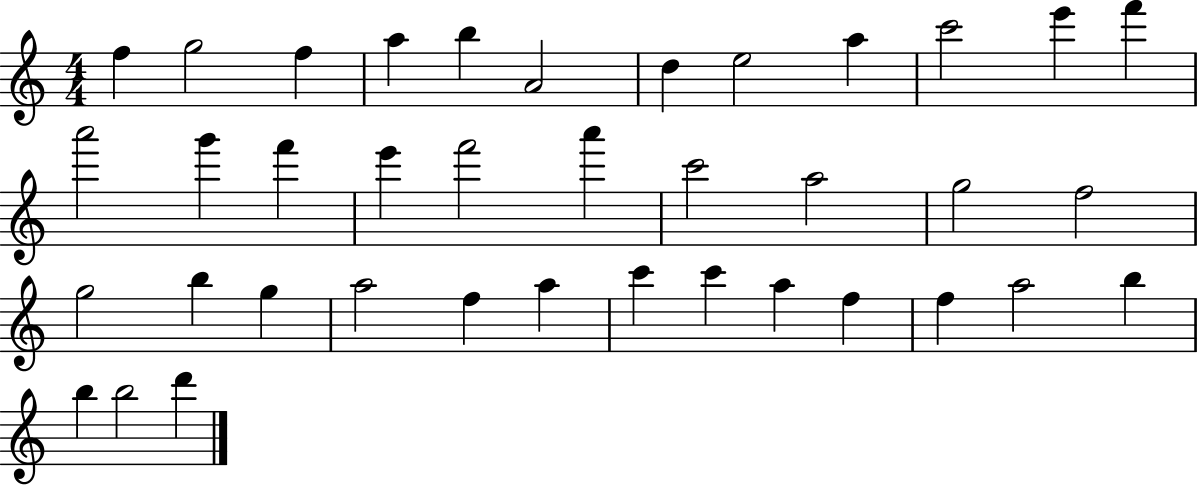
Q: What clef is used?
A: treble